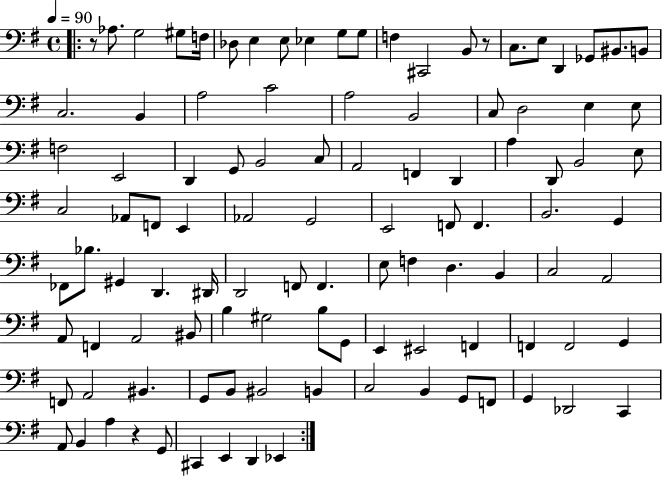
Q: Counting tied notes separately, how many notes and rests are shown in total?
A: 106